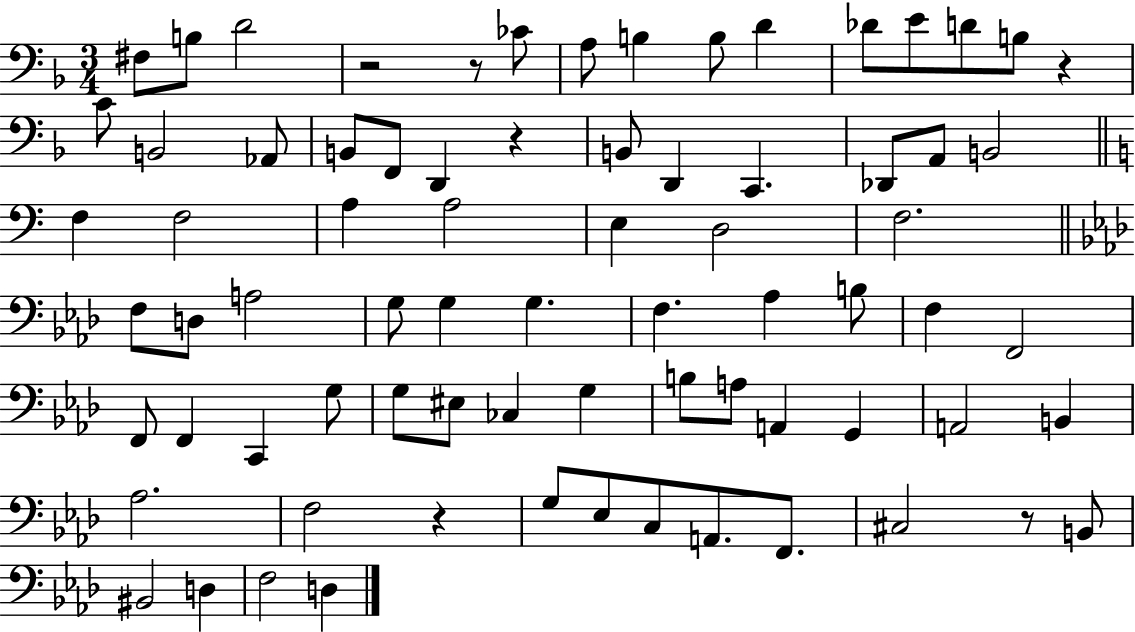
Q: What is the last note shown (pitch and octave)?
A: D3